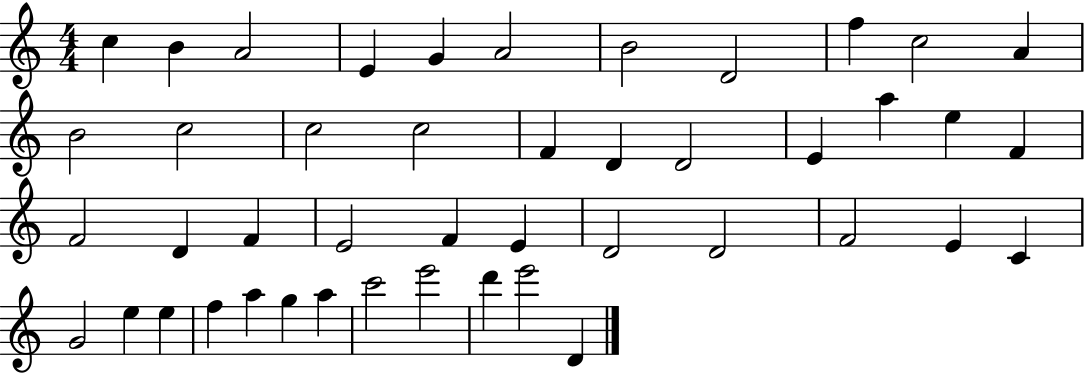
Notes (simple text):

C5/q B4/q A4/h E4/q G4/q A4/h B4/h D4/h F5/q C5/h A4/q B4/h C5/h C5/h C5/h F4/q D4/q D4/h E4/q A5/q E5/q F4/q F4/h D4/q F4/q E4/h F4/q E4/q D4/h D4/h F4/h E4/q C4/q G4/h E5/q E5/q F5/q A5/q G5/q A5/q C6/h E6/h D6/q E6/h D4/q